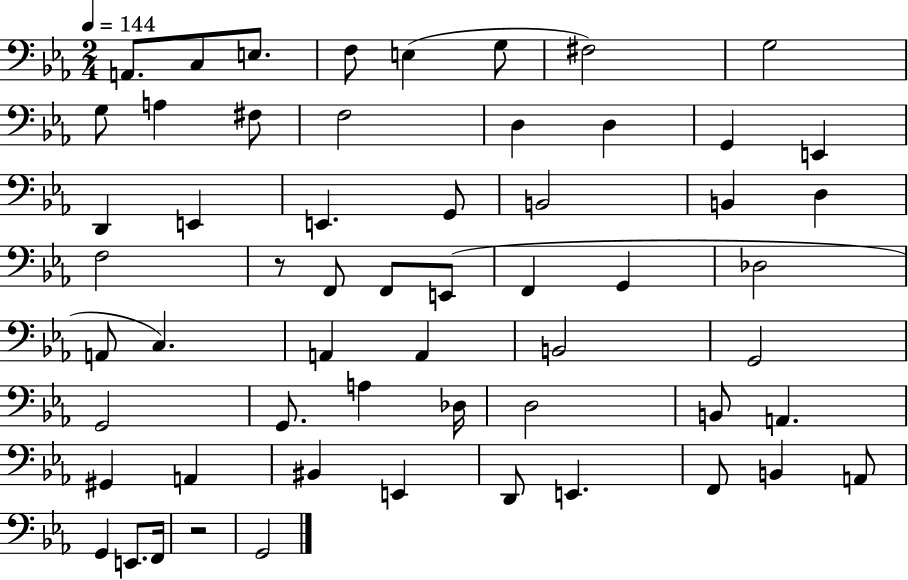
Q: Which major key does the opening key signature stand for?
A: Eb major